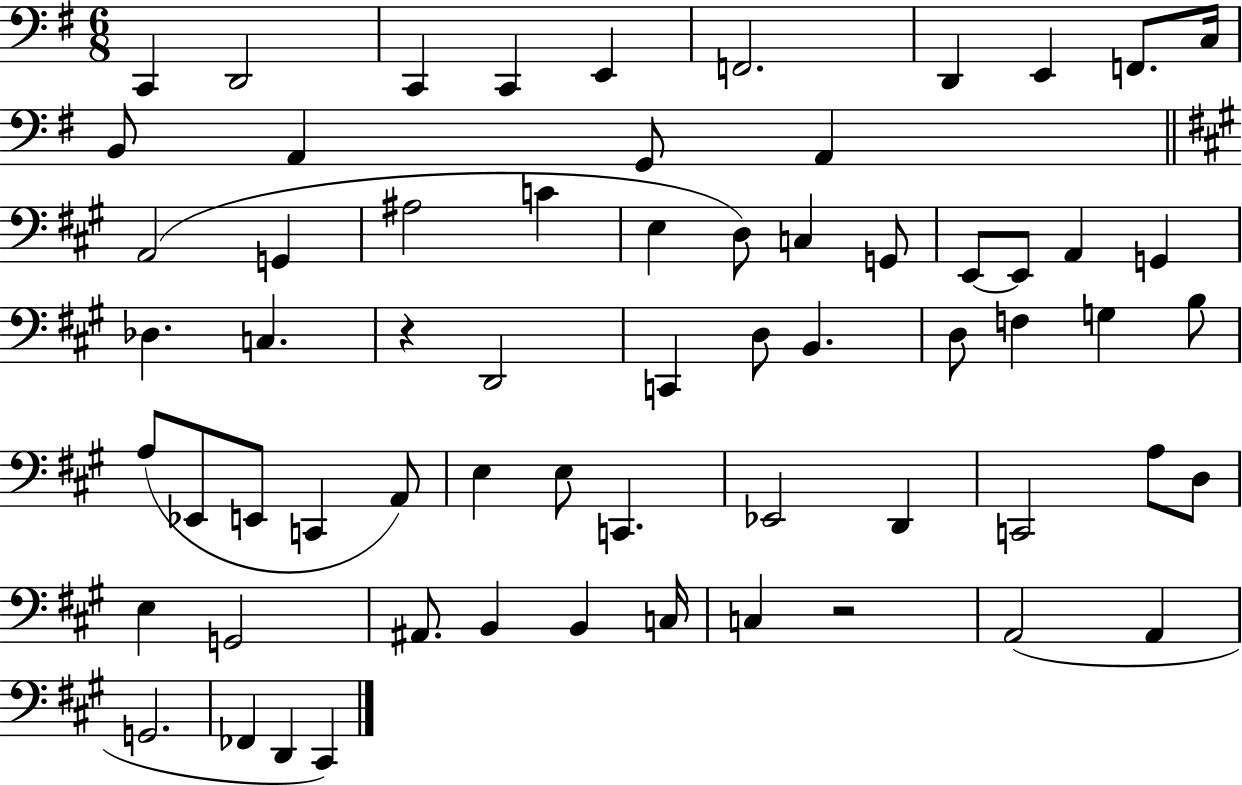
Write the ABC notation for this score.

X:1
T:
M:6/8
L:1/8
K:G clef=bass
C,,2 D,,4 | C,,2 C,,2 E,,2 | =F,,6 | D,,2 E,,2 =F,,3/2 C,/2 |
B,, A,,2 G,, A,,2 ||
K:A clef=bass
(A,,4 =G,,2 | ^A,4 =C2 | E,2 D,) =C,2 =G,, | E,,- E,, A,,2 =G,,2 |
_D,3 =C,3 | z2 D,,4 | =C,,2 D, B,,3 | D, =F,2 =G,2 B, |
(A, _E,, =E,, =C,,2 A,,) | E,2 E, =C,,3 | _E,,4 D,,2 | =C,,4 A, D, |
E,2 =G,,4 | ^A,,3/2 B,,2 B,,2 =C,/2 | =C,2 z4 | (A,,4 A,,2 |
=G,,6 | _F,,2 D,,2 C,,2) |]